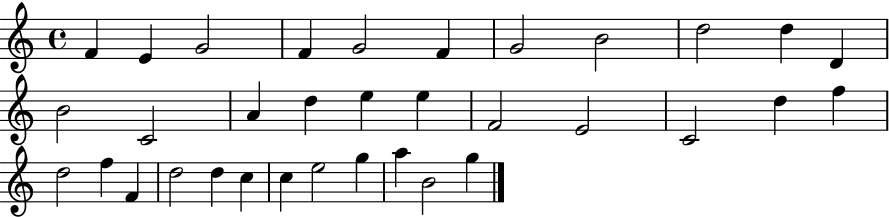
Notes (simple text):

F4/q E4/q G4/h F4/q G4/h F4/q G4/h B4/h D5/h D5/q D4/q B4/h C4/h A4/q D5/q E5/q E5/q F4/h E4/h C4/h D5/q F5/q D5/h F5/q F4/q D5/h D5/q C5/q C5/q E5/h G5/q A5/q B4/h G5/q